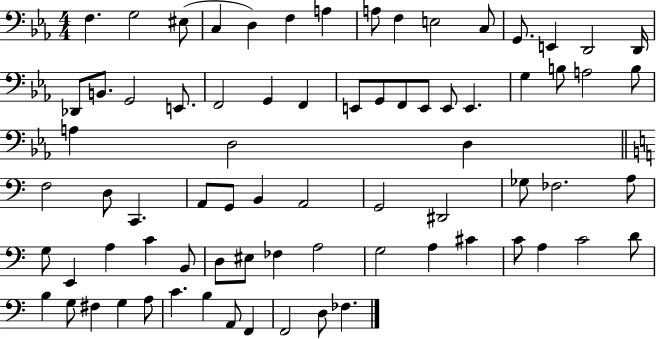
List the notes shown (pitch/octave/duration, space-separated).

F3/q. G3/h E#3/e C3/q D3/q F3/q A3/q A3/e F3/q E3/h C3/e G2/e. E2/q D2/h D2/s Db2/e B2/e. G2/h E2/e. F2/h G2/q F2/q E2/e G2/e F2/e E2/e E2/e E2/q. G3/q B3/e A3/h B3/e A3/q D3/h D3/q F3/h D3/e C2/q. A2/e G2/e B2/q A2/h G2/h D#2/h Gb3/e Fb3/h. A3/e G3/e E2/q A3/q C4/q B2/e D3/e E#3/e Fb3/q A3/h G3/h A3/q C#4/q C4/e A3/q C4/h D4/e B3/q G3/e F#3/q G3/q A3/e C4/q. B3/q A2/e F2/q F2/h D3/e Fb3/q.